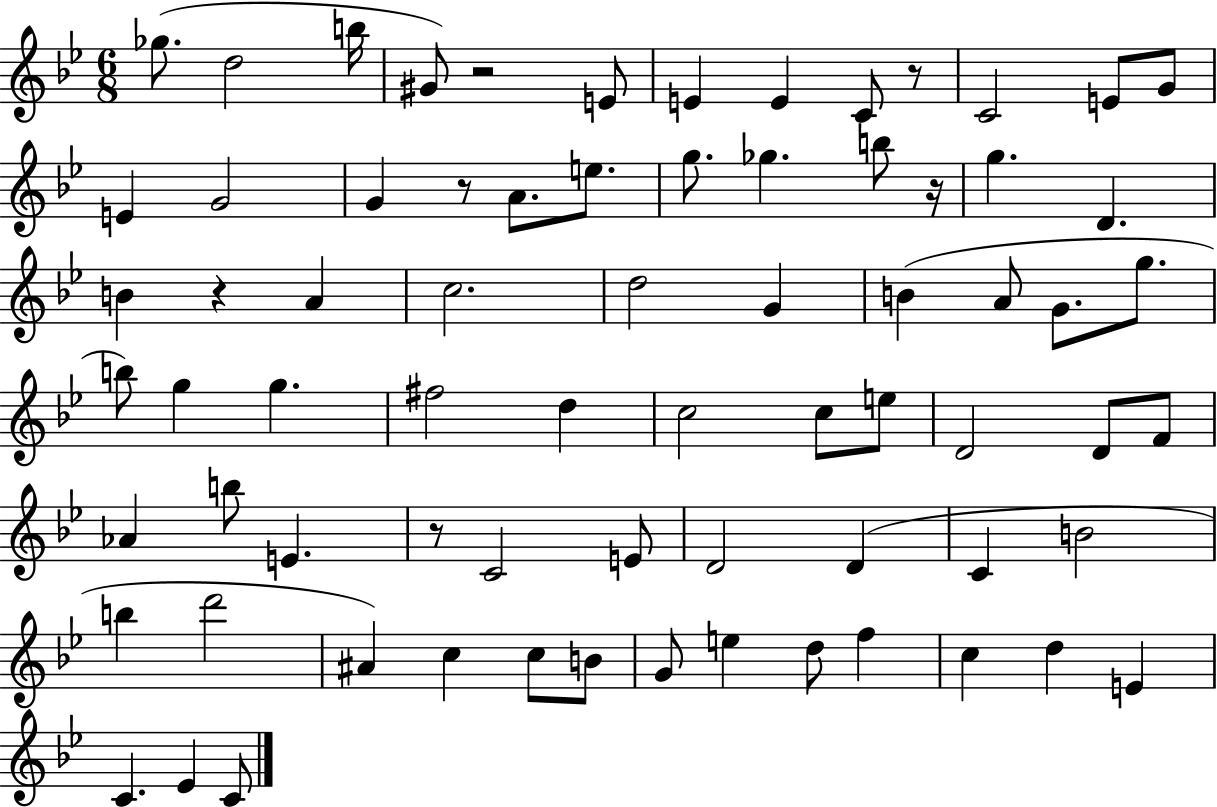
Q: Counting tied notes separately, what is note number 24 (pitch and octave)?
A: C5